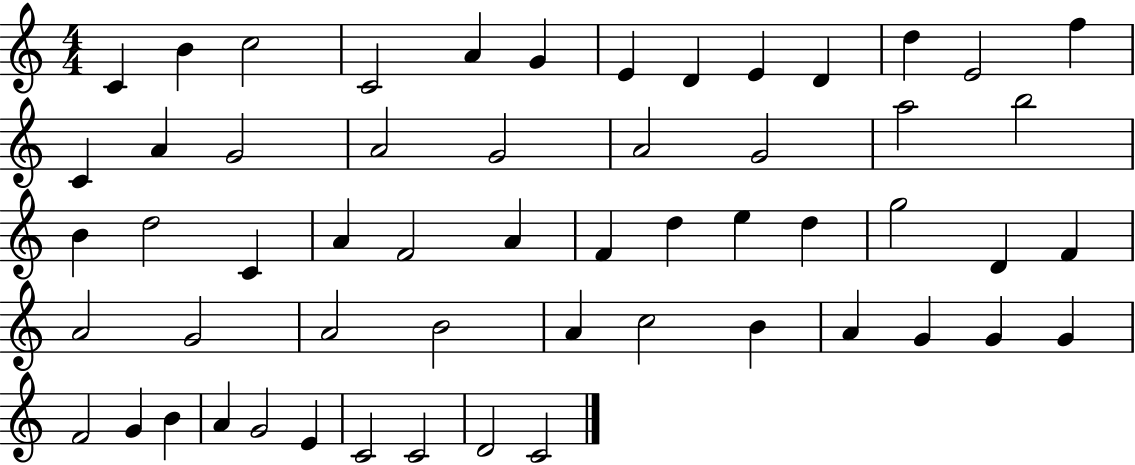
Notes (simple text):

C4/q B4/q C5/h C4/h A4/q G4/q E4/q D4/q E4/q D4/q D5/q E4/h F5/q C4/q A4/q G4/h A4/h G4/h A4/h G4/h A5/h B5/h B4/q D5/h C4/q A4/q F4/h A4/q F4/q D5/q E5/q D5/q G5/h D4/q F4/q A4/h G4/h A4/h B4/h A4/q C5/h B4/q A4/q G4/q G4/q G4/q F4/h G4/q B4/q A4/q G4/h E4/q C4/h C4/h D4/h C4/h